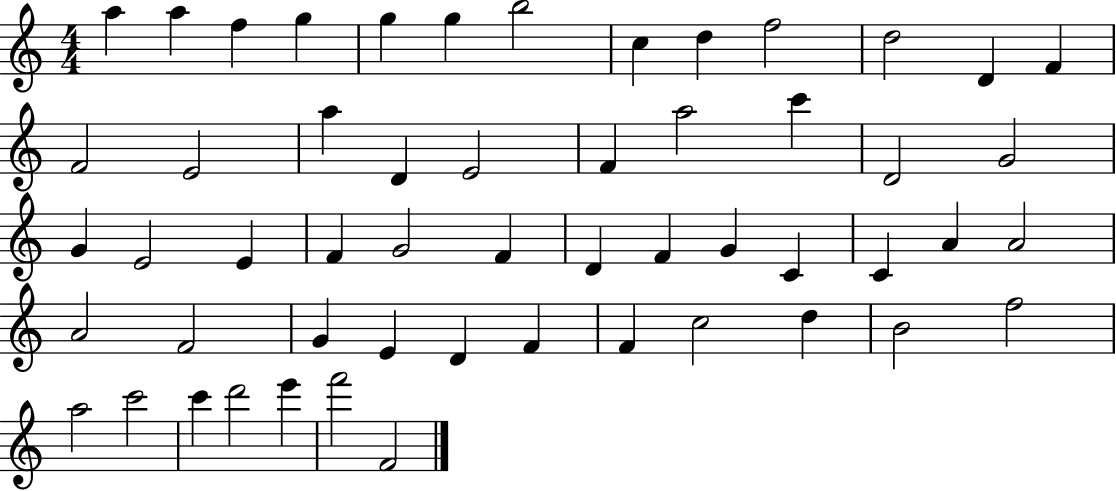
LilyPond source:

{
  \clef treble
  \numericTimeSignature
  \time 4/4
  \key c \major
  a''4 a''4 f''4 g''4 | g''4 g''4 b''2 | c''4 d''4 f''2 | d''2 d'4 f'4 | \break f'2 e'2 | a''4 d'4 e'2 | f'4 a''2 c'''4 | d'2 g'2 | \break g'4 e'2 e'4 | f'4 g'2 f'4 | d'4 f'4 g'4 c'4 | c'4 a'4 a'2 | \break a'2 f'2 | g'4 e'4 d'4 f'4 | f'4 c''2 d''4 | b'2 f''2 | \break a''2 c'''2 | c'''4 d'''2 e'''4 | f'''2 f'2 | \bar "|."
}